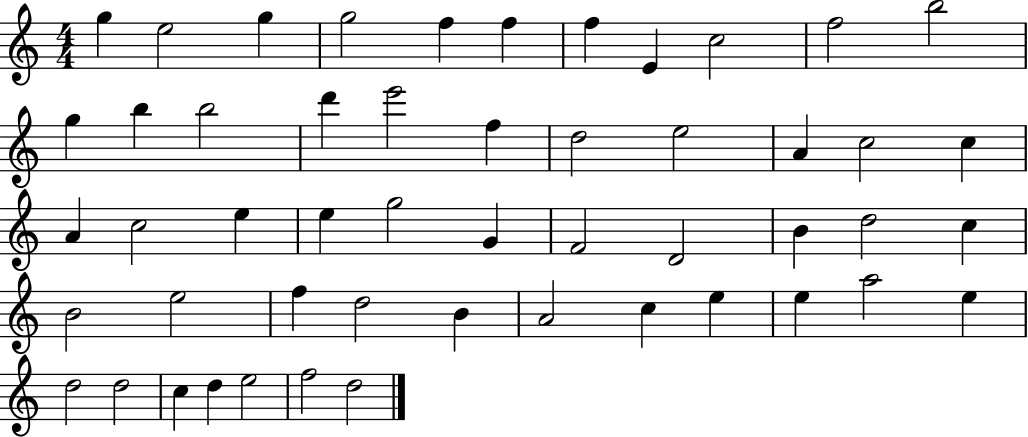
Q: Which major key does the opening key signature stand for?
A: C major